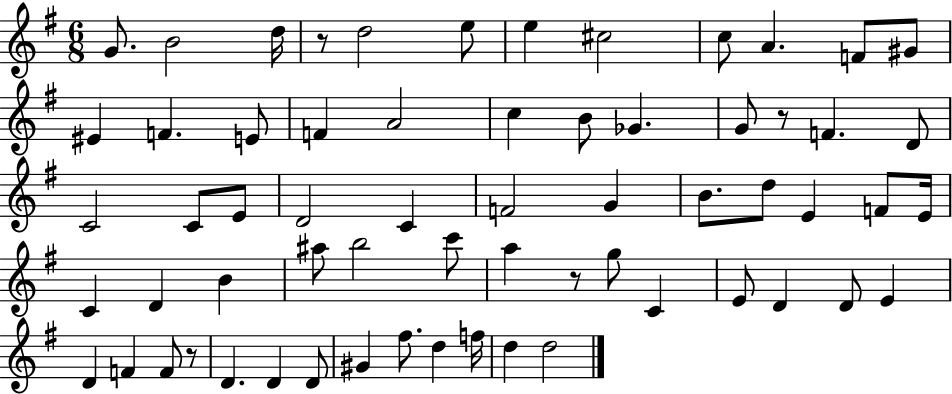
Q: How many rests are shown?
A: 4